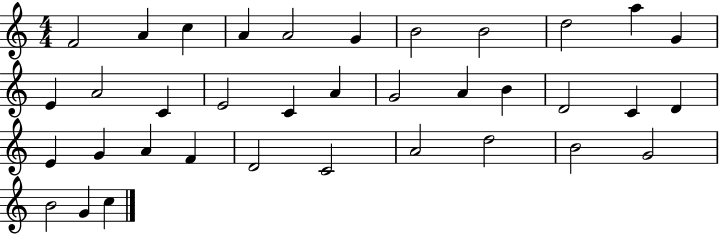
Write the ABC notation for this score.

X:1
T:
M:4/4
L:1/8
K:C
F4 A2 c2 | A2 A4 G2 | B4 B4 | d4 a2 G2 |
E2 A4 C2 | E4 C2 A2 | G4 A2 B2 | D4 C2 D2 |
E2 G2 A2 F2 | D4 C4 | A4 d4 | B4 G4 |
B4 G2 c2 |]